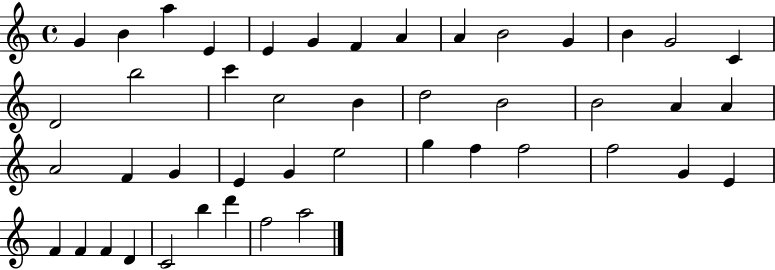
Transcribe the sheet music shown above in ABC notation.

X:1
T:
M:C
L:1/8
K:C
G2 B2 a2 E2 | E2 G2 F2 A2 | A2 B4 G2 | B2 G4 C2 |
D4 b4 | c'2 c4 B2 | d4 B4 | B4 A2 A2 |
A4 F2 G2 | E2 G2 e4 | g2 f2 f4 | f4 G2 E2 |
F2 F2 F2 D2 | C4 b2 d'2 | f4 a4 |]